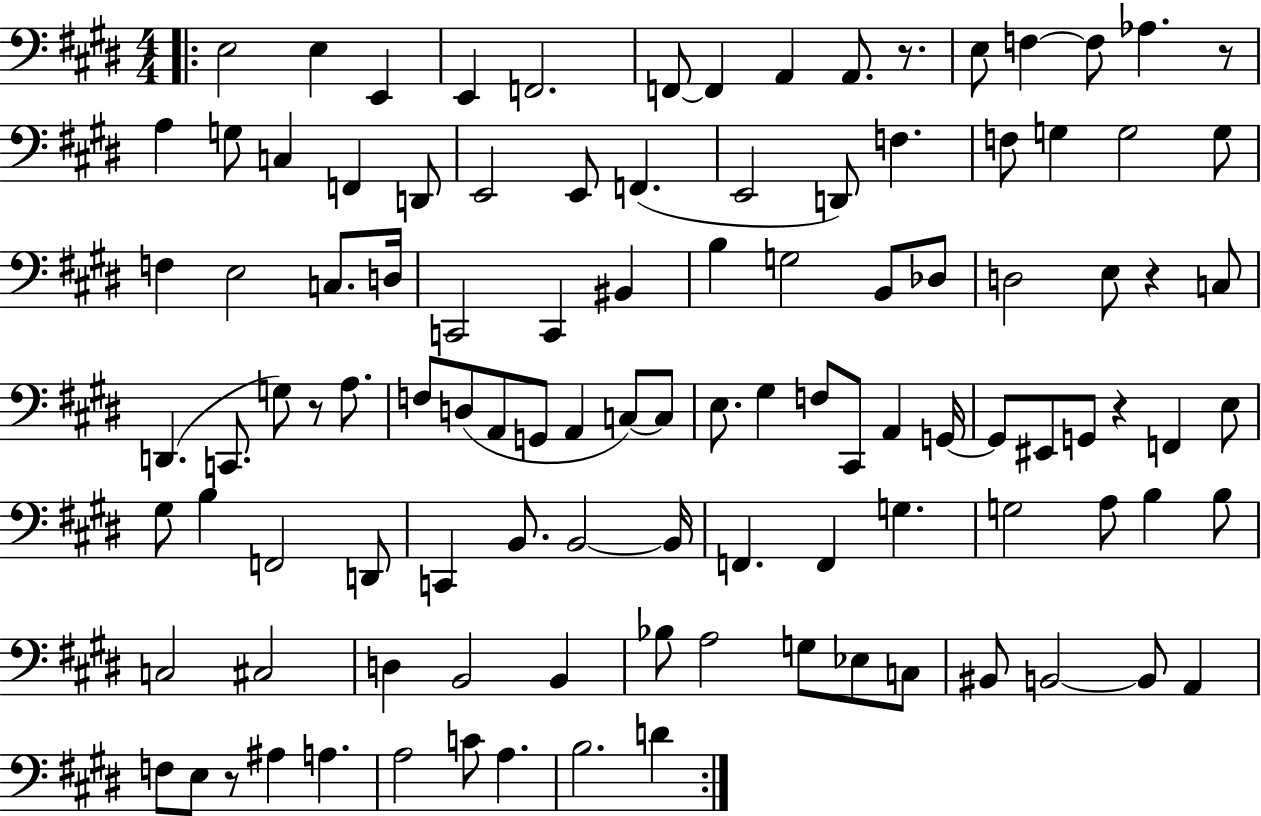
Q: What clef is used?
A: bass